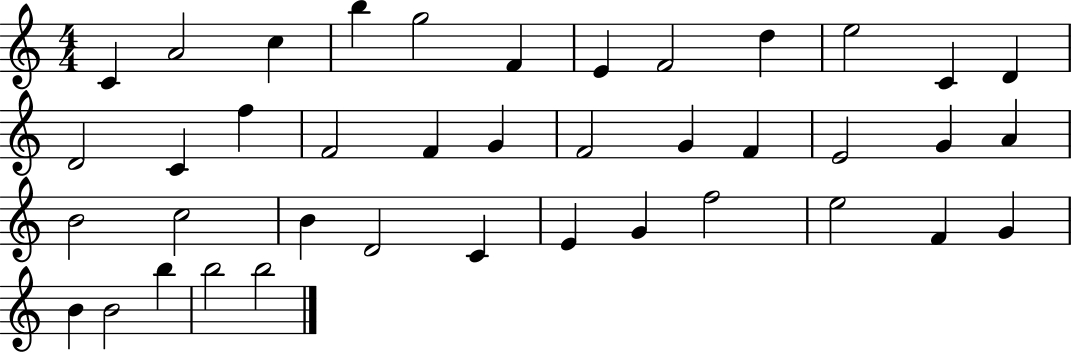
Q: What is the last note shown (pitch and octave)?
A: B5